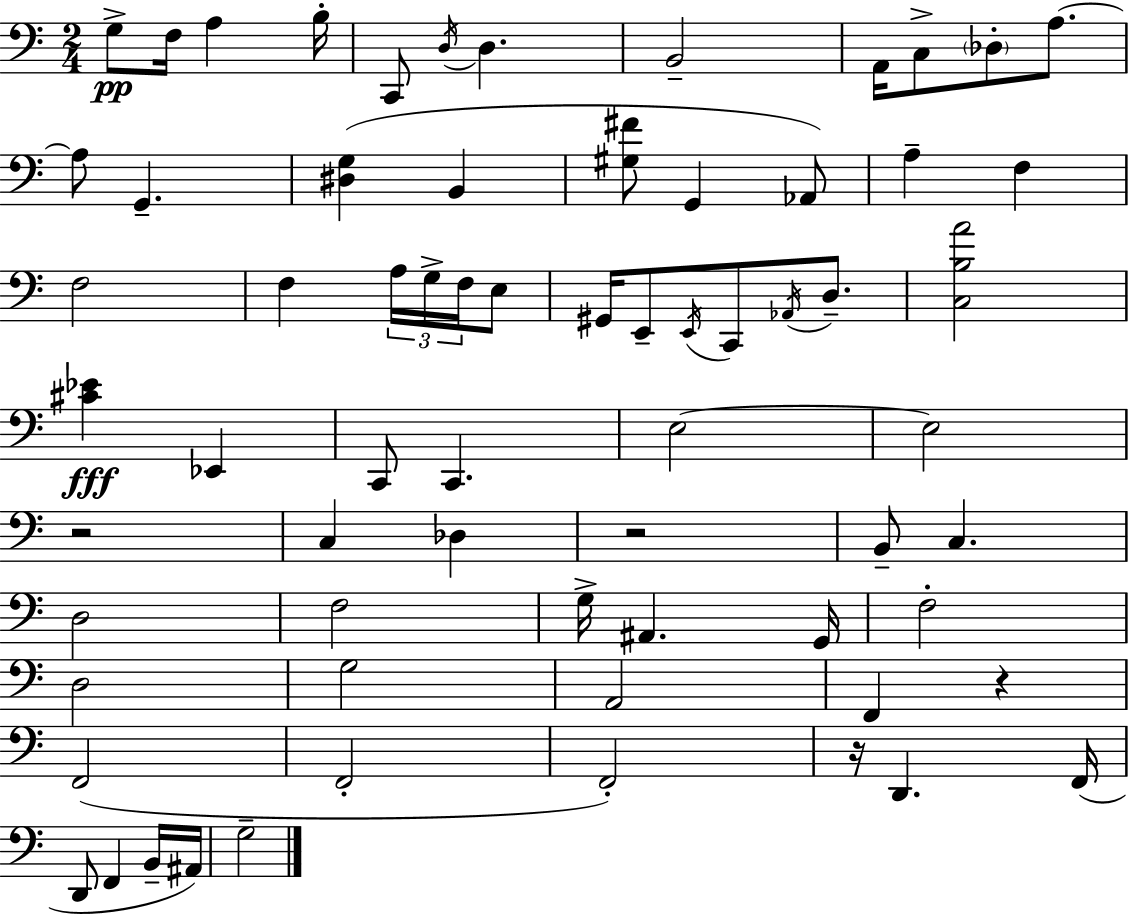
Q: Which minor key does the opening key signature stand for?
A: A minor